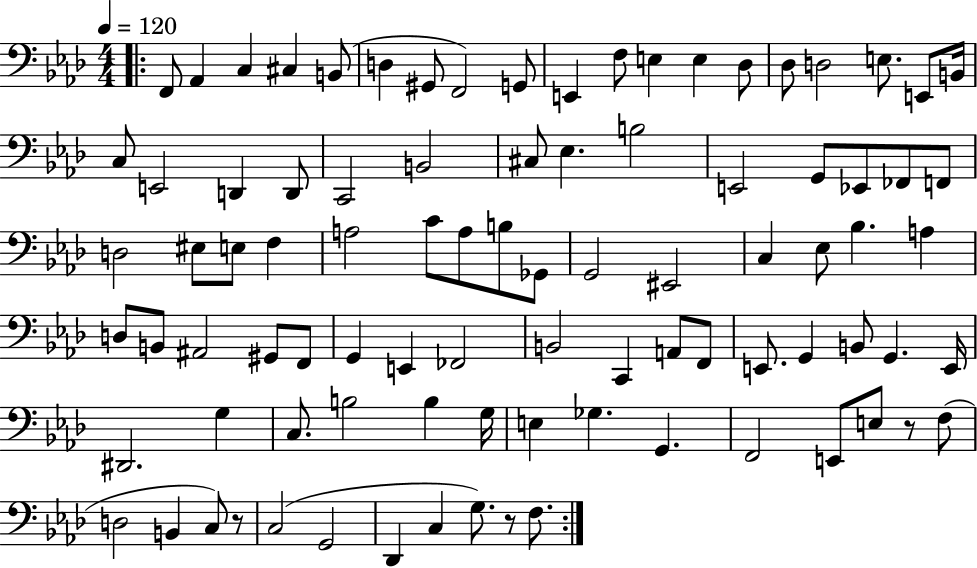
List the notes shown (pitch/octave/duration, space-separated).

F2/e Ab2/q C3/q C#3/q B2/e D3/q G#2/e F2/h G2/e E2/q F3/e E3/q E3/q Db3/e Db3/e D3/h E3/e. E2/e B2/s C3/e E2/h D2/q D2/e C2/h B2/h C#3/e Eb3/q. B3/h E2/h G2/e Eb2/e Fb2/e F2/e D3/h E#3/e E3/e F3/q A3/h C4/e A3/e B3/e Gb2/e G2/h E#2/h C3/q Eb3/e Bb3/q. A3/q D3/e B2/e A#2/h G#2/e F2/e G2/q E2/q Fb2/h B2/h C2/q A2/e F2/e E2/e. G2/q B2/e G2/q. E2/s D#2/h. G3/q C3/e. B3/h B3/q G3/s E3/q Gb3/q. G2/q. F2/h E2/e E3/e R/e F3/e D3/h B2/q C3/e R/e C3/h G2/h Db2/q C3/q G3/e. R/e F3/e.